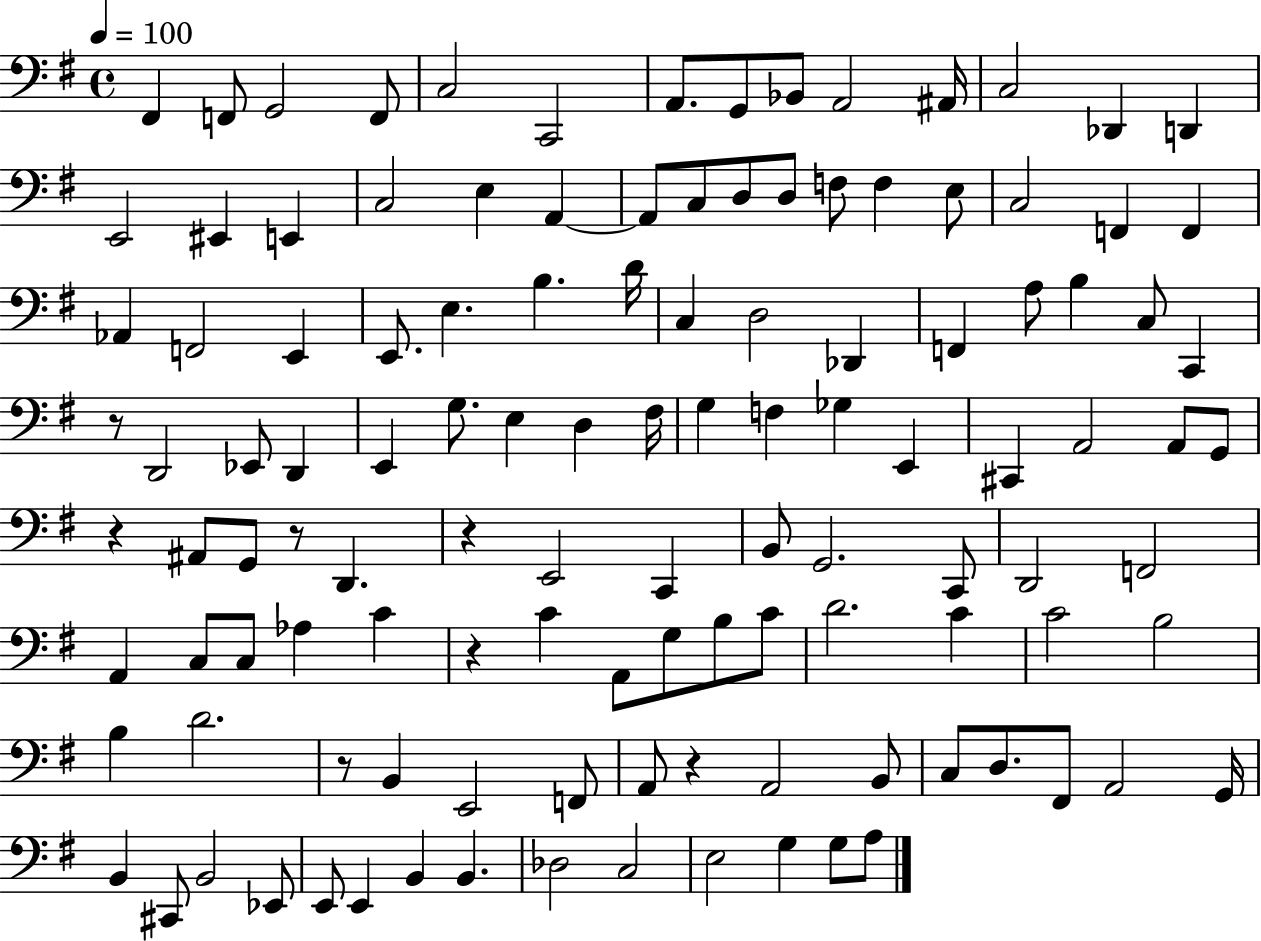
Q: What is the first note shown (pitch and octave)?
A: F#2